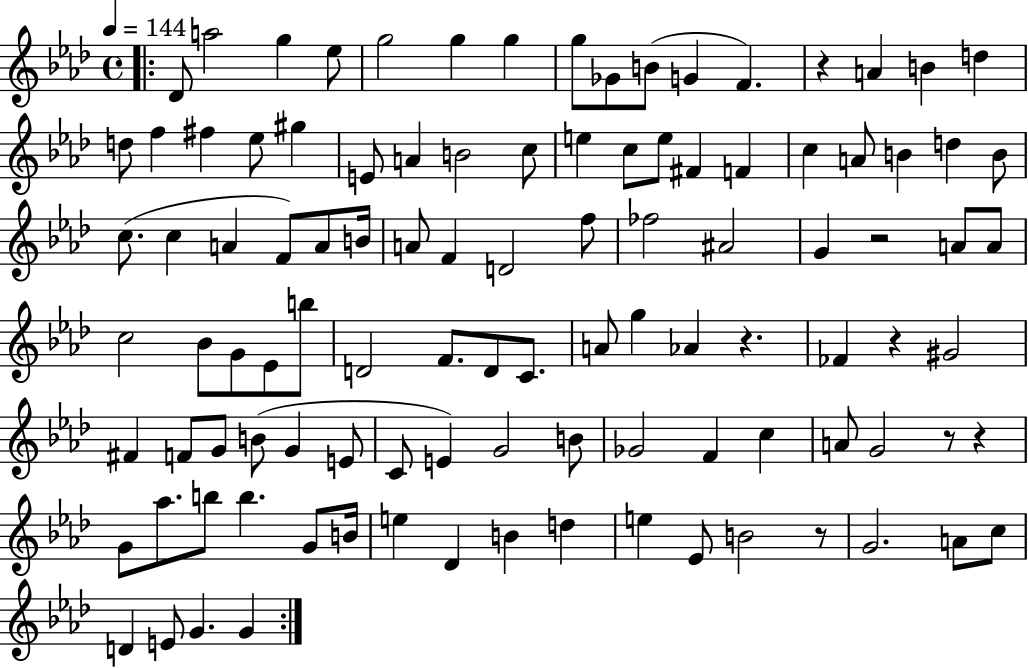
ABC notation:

X:1
T:
M:C
L:1/8
Q:1/4=144
K:Ab
|: D =a4 g2 e | g4 g2 g2 | g _G (=B =G2 F3) | z2 =A2 =B2 =d2 |
=d f2 ^f2 e ^g2 | =E =A2 =B4 c | =e2 c =e ^F2 =F2 | c2 =A =B2 =d2 =B |
(c3/2 c2 =A2 F) =A =B/2 | =A F2 =D4 f | _f4 ^A4 | G2 z4 =A =A |
c4 B G E =b | =D4 F3/2 =D C3/2 | =A g2 _A2 z3 | _F2 z2 ^G4 |
^F2 =F G (=B G2 =E | C =E2) G4 =B | _G4 F2 c2 | =A G4 z z2 |
G a3/2 =b =b3 G =B/2 | =e2 D2 =B2 =d2 | =e2 _E =B4 z | G6 =A c |
=D2 =E G3 G2 :|